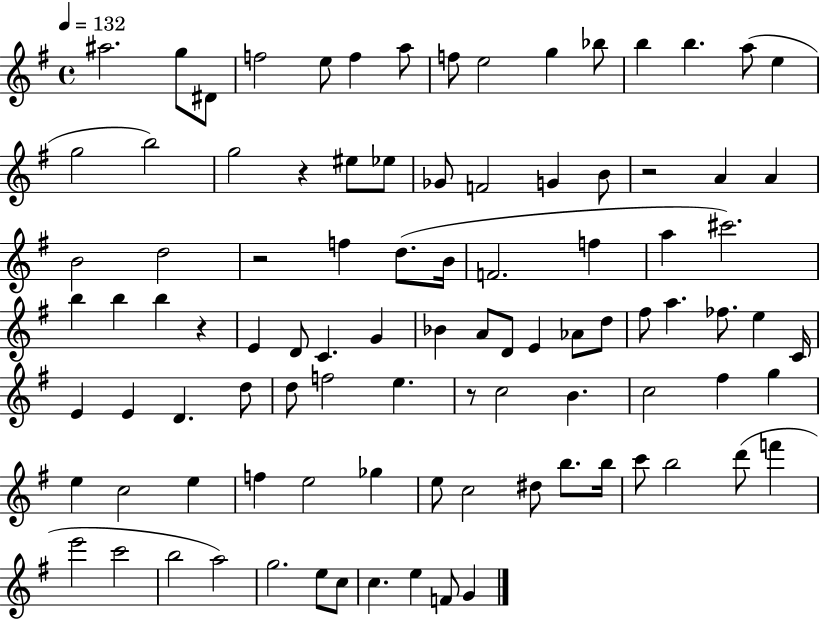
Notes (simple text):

A#5/h. G5/e D#4/e F5/h E5/e F5/q A5/e F5/e E5/h G5/q Bb5/e B5/q B5/q. A5/e E5/q G5/h B5/h G5/h R/q E#5/e Eb5/e Gb4/e F4/h G4/q B4/e R/h A4/q A4/q B4/h D5/h R/h F5/q D5/e. B4/s F4/h. F5/q A5/q C#6/h. B5/q B5/q B5/q R/q E4/q D4/e C4/q. G4/q Bb4/q A4/e D4/e E4/q Ab4/e D5/e F#5/e A5/q. Fb5/e. E5/q C4/s E4/q E4/q D4/q. D5/e D5/e F5/h E5/q. R/e C5/h B4/q. C5/h F#5/q G5/q E5/q C5/h E5/q F5/q E5/h Gb5/q E5/e C5/h D#5/e B5/e. B5/s C6/e B5/h D6/e F6/q E6/h C6/h B5/h A5/h G5/h. E5/e C5/e C5/q. E5/q F4/e G4/q